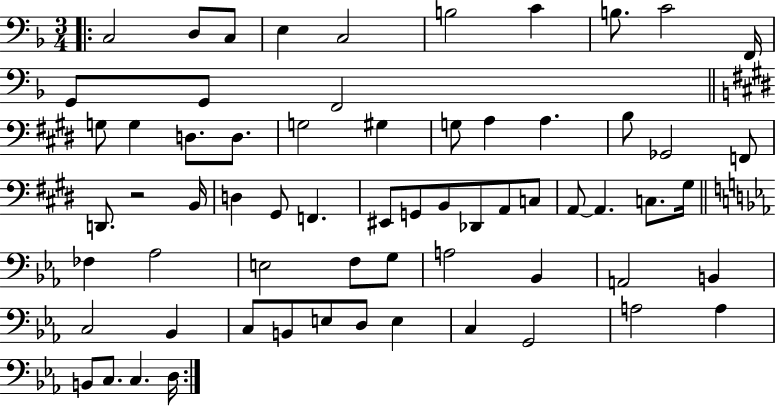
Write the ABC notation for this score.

X:1
T:
M:3/4
L:1/8
K:F clef=bass
|: C,4 D, C, | E,2 C,4 | =B,4 C2 | =B,3/2 C4 F,,/2 |
G,, G,, F,,4 ||
K:E clef=bass
=G, =G,2 =D,3/2 =D,3/2 | =G,4 ^G,2 | =G, A,2 A,3 | B, _G,,4 =F,, |
=D,,3/2 z4 B,,/2 | =D,2 G,, =F,,3 | ^E,, =G,, B,, _D,, A,, =C, | A,,- A,,3 =C,3/2 G,/2 ||
K:Eb clef=bass
_F,2 A,4 | =E,4 F, G, | =A,4 B,,2 | =A,,4 =B,,2 |
C,4 B,,2 | C, =B,, =E, D, =E,2 | C,2 G,,4 | =A,4 =A,2 |
=B,, C,3/2 C,3 D,/2 :|